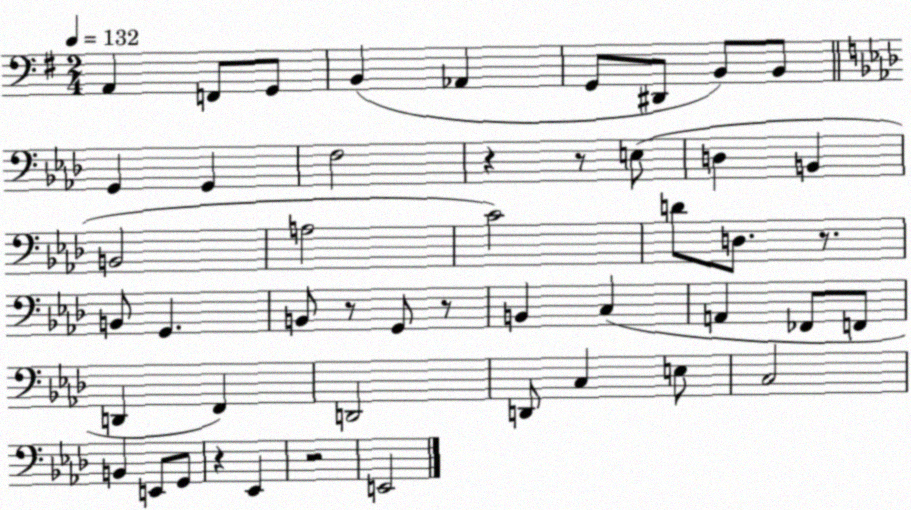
X:1
T:
M:2/4
L:1/8
Q:1/4=132
K:G clef=bass
A,,2 =F,, G,, | (B,,2 _A,,2 | G,, ^D,, B,,) B,, ||
K:Ab clef=bass
G,,2 G,,2 | F,4 | z2 z (=E, | =D,2 =B,,2 |
=B,,4 | =A,4 | C4) | =D =D,3/2 z3/2 |
=B,, G,,3 | =B,, z G,, z | =B,,2 (C,2 | =A,,2 _F,, =F,, |
=D,,2 F,,2) | =D,,4 | =D,, C,2 =E, | C,4 |
=B,,2 =E,, G,, | z2 E,,2 | z4 | =E,,4 |]